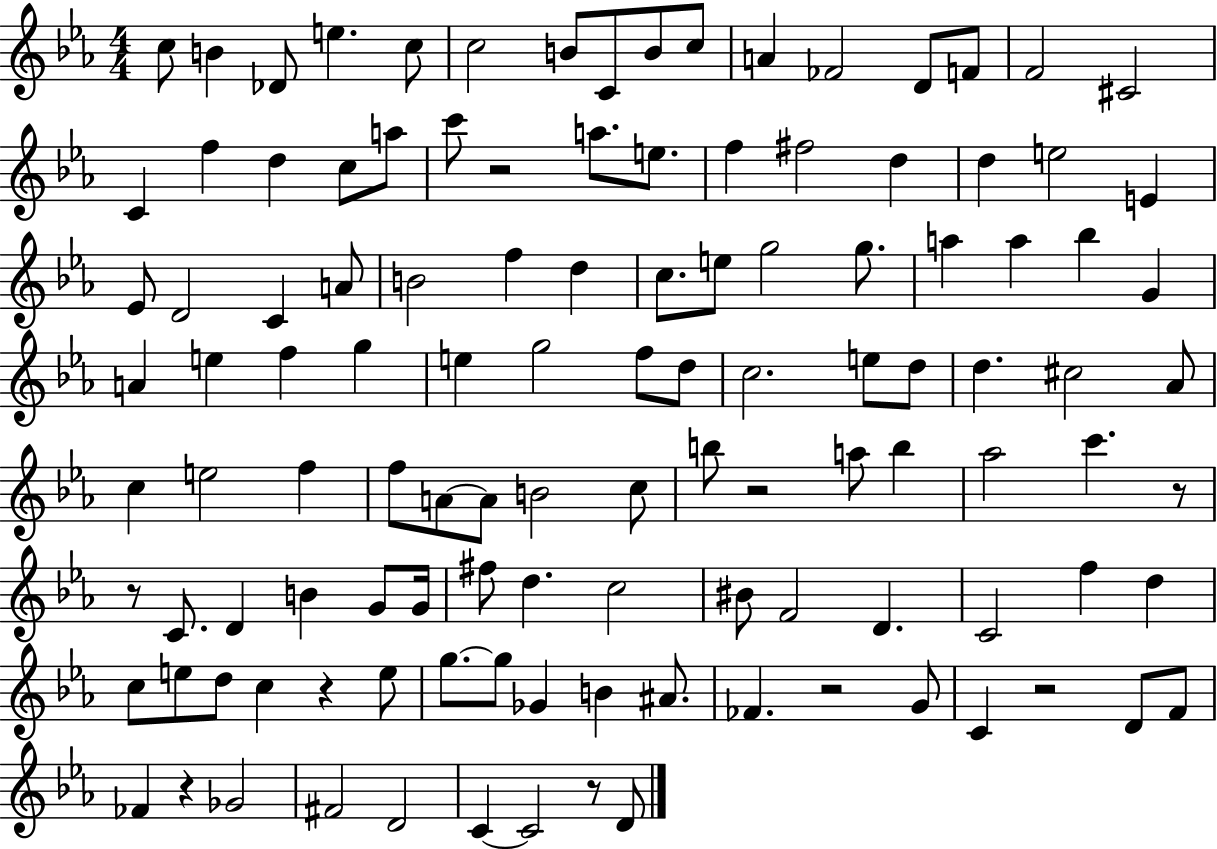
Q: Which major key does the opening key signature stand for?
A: Eb major